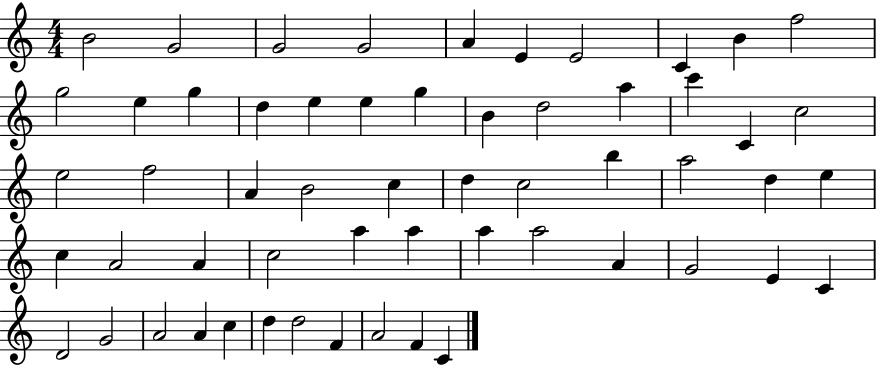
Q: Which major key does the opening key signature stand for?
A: C major